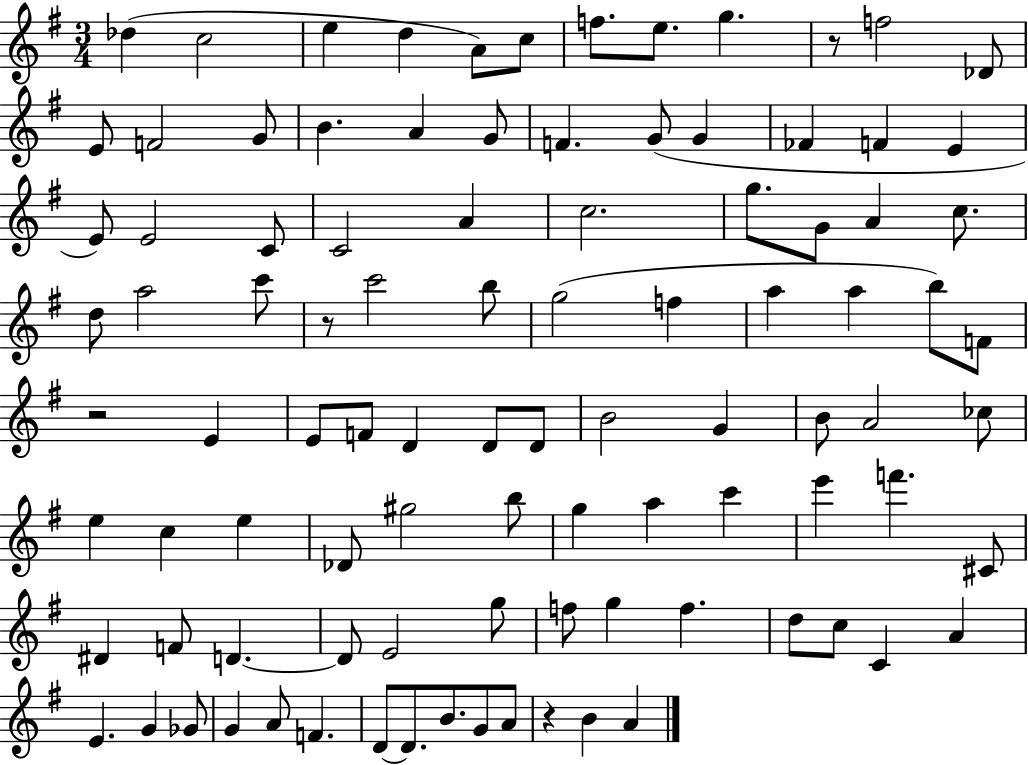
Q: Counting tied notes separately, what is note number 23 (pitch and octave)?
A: E4